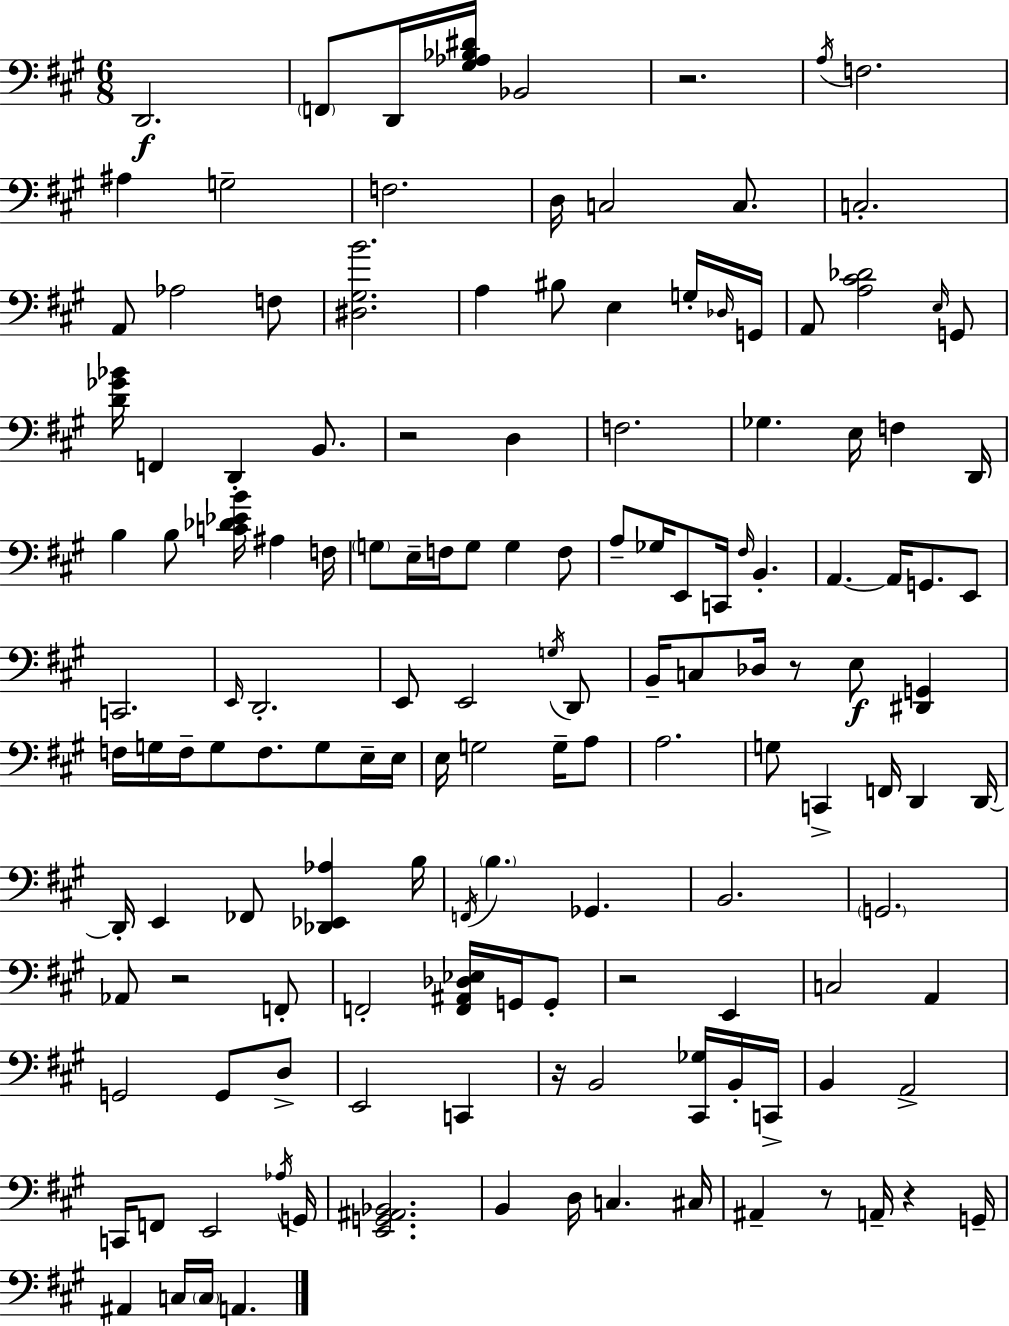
{
  \clef bass
  \numericTimeSignature
  \time 6/8
  \key a \major
  d,2.\f | \parenthesize f,8 d,16 <gis aes bes dis'>16 bes,2 | r2. | \acciaccatura { a16 } f2. | \break ais4 g2-- | f2. | d16 c2 c8. | c2.-. | \break a,8 aes2 f8 | <dis gis b'>2. | a4 bis8 e4 g16-. \grace { des16 } g,16 | a,8 <a cis' des'>2 \grace { e16 } g,8 | \break <d' ges' bes'>16 f,4 d,4-. b,8. | r2 d4 | f2. | ges4. e16 f4 d,16 | \break b4 b8 <c' des' ees' b'>16 ais4 f16 | \parenthesize g8 e16-- f16 g8 g4 f8 | a8-- ges16 e,8 c,16 \grace { fis16 } b,4.-. | a,4.~ a,16 g,8. e,8 | \break c,2. | \grace { e,16 } d,2.-. | e,8 e,2 \acciaccatura { g16 } d,8 | b,16-- c8 des16 r8 e8\f <dis, g,>4 | \break f16 g16 f16-- g8 f8. g8 e16-- e16 | e16 g2 g16-- a8 | a2. | g8 c,4-> f,16 d,4 d,16~ | \break d,16-. e,4 fes,8 <des, ees, aes>4 b16 | \acciaccatura { f,16 } \parenthesize b4. ges,4. | b,2. | \parenthesize g,2. | \break aes,8 r2 f,8-. | f,2-. <f, ais, des ees>16 g,16 g,8-. | r2 e,4 | c2 a,4 | \break g,2 g,8 d8-> | e,2 c,4 | r16 b,2 <cis, ges>16 b,16-. c,16-> | b,4 a,2-> | \break c,16 f,8 e,2 \acciaccatura { aes16 } g,16 | <e, g, ais, bes,>2. | b,4 d16 c4. cis16 | ais,4-- r8 a,16-- r4 g,16-- | \break ais,4 c16 \parenthesize c16 a,4. | \bar "|."
}